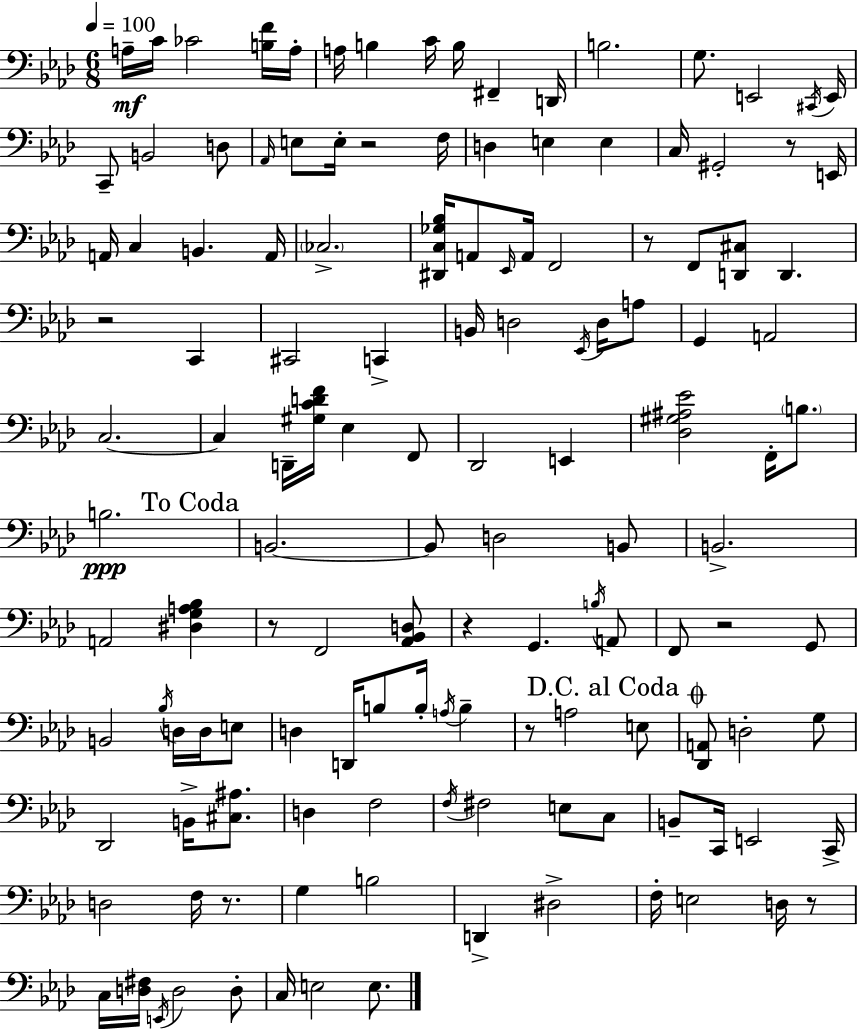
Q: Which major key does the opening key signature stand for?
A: Ab major